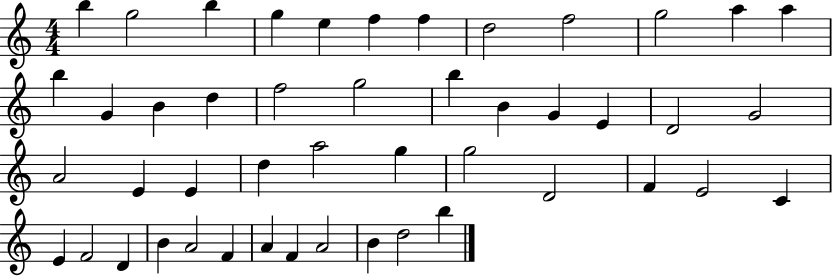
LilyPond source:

{
  \clef treble
  \numericTimeSignature
  \time 4/4
  \key c \major
  b''4 g''2 b''4 | g''4 e''4 f''4 f''4 | d''2 f''2 | g''2 a''4 a''4 | \break b''4 g'4 b'4 d''4 | f''2 g''2 | b''4 b'4 g'4 e'4 | d'2 g'2 | \break a'2 e'4 e'4 | d''4 a''2 g''4 | g''2 d'2 | f'4 e'2 c'4 | \break e'4 f'2 d'4 | b'4 a'2 f'4 | a'4 f'4 a'2 | b'4 d''2 b''4 | \break \bar "|."
}